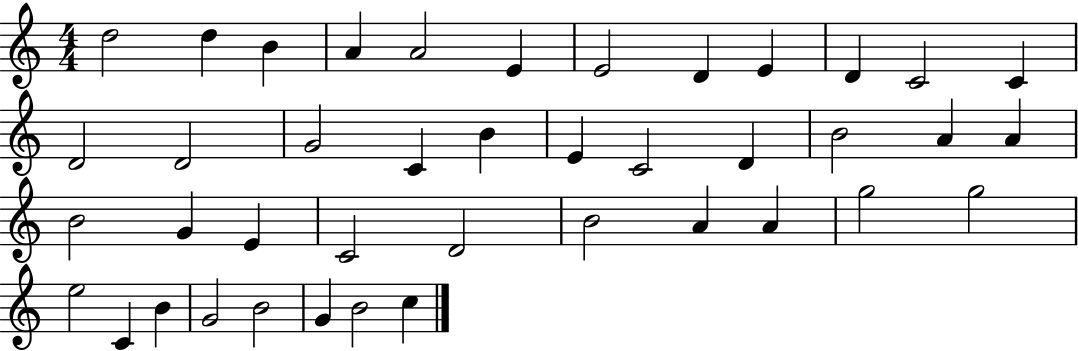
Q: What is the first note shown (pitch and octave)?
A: D5